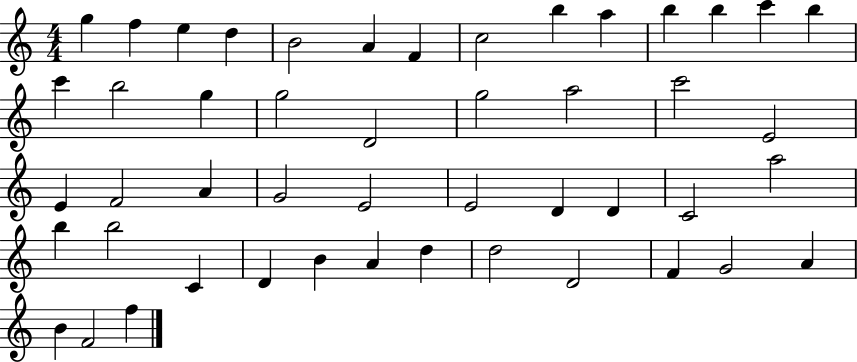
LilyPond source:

{
  \clef treble
  \numericTimeSignature
  \time 4/4
  \key c \major
  g''4 f''4 e''4 d''4 | b'2 a'4 f'4 | c''2 b''4 a''4 | b''4 b''4 c'''4 b''4 | \break c'''4 b''2 g''4 | g''2 d'2 | g''2 a''2 | c'''2 e'2 | \break e'4 f'2 a'4 | g'2 e'2 | e'2 d'4 d'4 | c'2 a''2 | \break b''4 b''2 c'4 | d'4 b'4 a'4 d''4 | d''2 d'2 | f'4 g'2 a'4 | \break b'4 f'2 f''4 | \bar "|."
}